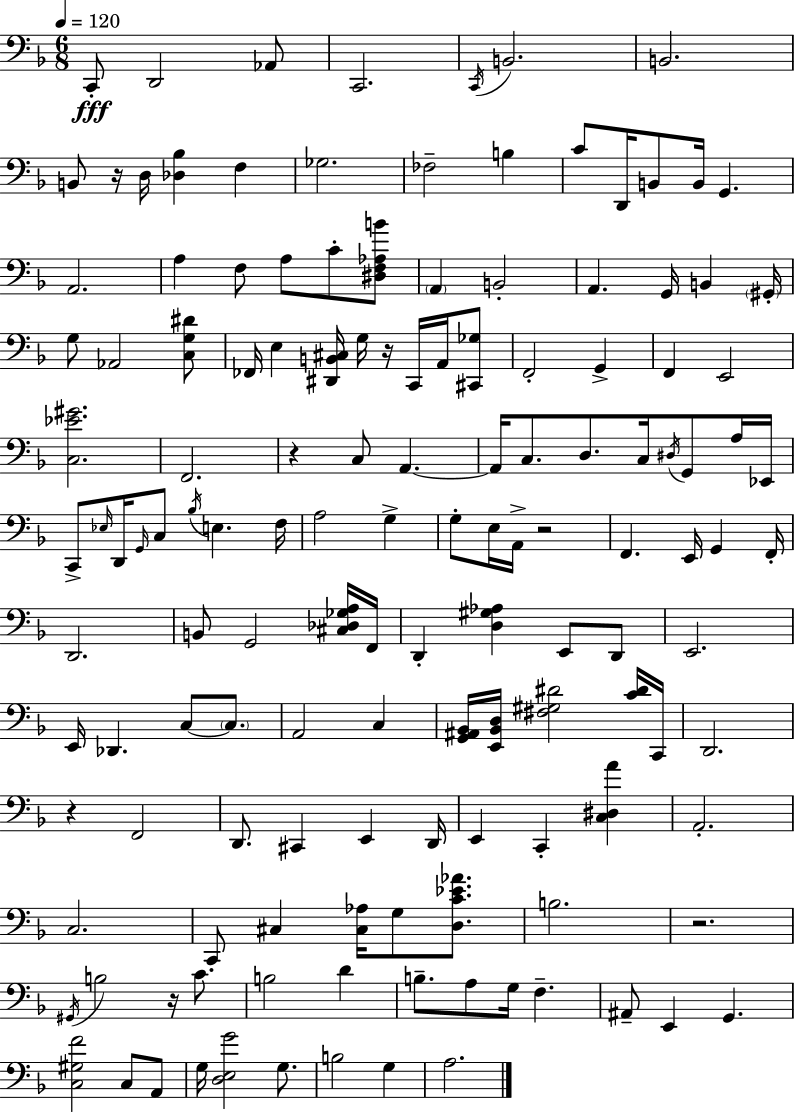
X:1
T:
M:6/8
L:1/8
Q:1/4=120
K:Dm clef=bass
!fff!.C,, D,,4 _A,, | C,,6 | {/C,,/2} =B,,6 | =B,,6 |
=B,, z/2 D,/2 [_D,_B,]2 F,2 | _G,6 | !tenuto!_F,4 =B,2 | C D,,/2 =B,, =B,,/2 G,,3 |
A,,6 | A,2 F, A, .C [^D,F,_A,=B] | A,,2 .=B,,4 | A,,3 G,,/2 =B,,2 .^G,,/2 |
G, _A,,4 [C,G,^D] | _F,,/2 E,2 [^D,,=B,,^C,]/2 G,/2 z/2 =C,,/2 A,,/2 [^C,,_G,] | .F,,4 !accent!G,,2 | F,,2 E,,4 |
[C,_E^G]6 | F,,6 | z2 C, A,,3- | A,,/2 C,3/2 D,3/2 C,/2 {/^D,/2} G,, A,/2 _E,,/2 |
!accent!C,, {_E,/2} D,,/2 {G,,/2} C, {/B,/2} =E,3 F,/2 | A,4 !accent!G,2 | .G, E,/2 !accent!A,,/2 z4 | F,,3 E,,/2 G,,2 .F,,/2 |
D,,6 | =B,, G,,4 [^C,_D,_G,A,]/2 F,,/2 | .D,,2 [D,^G,_A,]2 E,, D,, | E,,6 |
E,,/2 _D,,3 C,- C,3/2 | A,,4 C,2 | [G,,^A,,B,,]/2 [E,,B,,D,]/2 [^F,^G,^D]4 [C^D]/2 C,,/2 | D,,6 |
z2 F,,4 | D,,3/2 ^C,,2 E,,2 D,,/2 | E,,2 .C,,2 [C,^D,A]2 | .A,,6 |
C,6 | C,, ^C,2 [^C,_A,]/2 G, [D,=C_E_A]3/2 | =B,6 | z6 |
{/^G,,/2} =B,4 z/2 C3/2 | =B,4 D2 | !tenuto!=B,3/2 A, G,/2 !tenuto!F,3 | !tenuto!^A,, E,,2 G,,3 |
[C,^G,F]4 C, A,, | G,/2 [D,E,G]4 G,3/2 | =B,4 G,2 | A,6 |]